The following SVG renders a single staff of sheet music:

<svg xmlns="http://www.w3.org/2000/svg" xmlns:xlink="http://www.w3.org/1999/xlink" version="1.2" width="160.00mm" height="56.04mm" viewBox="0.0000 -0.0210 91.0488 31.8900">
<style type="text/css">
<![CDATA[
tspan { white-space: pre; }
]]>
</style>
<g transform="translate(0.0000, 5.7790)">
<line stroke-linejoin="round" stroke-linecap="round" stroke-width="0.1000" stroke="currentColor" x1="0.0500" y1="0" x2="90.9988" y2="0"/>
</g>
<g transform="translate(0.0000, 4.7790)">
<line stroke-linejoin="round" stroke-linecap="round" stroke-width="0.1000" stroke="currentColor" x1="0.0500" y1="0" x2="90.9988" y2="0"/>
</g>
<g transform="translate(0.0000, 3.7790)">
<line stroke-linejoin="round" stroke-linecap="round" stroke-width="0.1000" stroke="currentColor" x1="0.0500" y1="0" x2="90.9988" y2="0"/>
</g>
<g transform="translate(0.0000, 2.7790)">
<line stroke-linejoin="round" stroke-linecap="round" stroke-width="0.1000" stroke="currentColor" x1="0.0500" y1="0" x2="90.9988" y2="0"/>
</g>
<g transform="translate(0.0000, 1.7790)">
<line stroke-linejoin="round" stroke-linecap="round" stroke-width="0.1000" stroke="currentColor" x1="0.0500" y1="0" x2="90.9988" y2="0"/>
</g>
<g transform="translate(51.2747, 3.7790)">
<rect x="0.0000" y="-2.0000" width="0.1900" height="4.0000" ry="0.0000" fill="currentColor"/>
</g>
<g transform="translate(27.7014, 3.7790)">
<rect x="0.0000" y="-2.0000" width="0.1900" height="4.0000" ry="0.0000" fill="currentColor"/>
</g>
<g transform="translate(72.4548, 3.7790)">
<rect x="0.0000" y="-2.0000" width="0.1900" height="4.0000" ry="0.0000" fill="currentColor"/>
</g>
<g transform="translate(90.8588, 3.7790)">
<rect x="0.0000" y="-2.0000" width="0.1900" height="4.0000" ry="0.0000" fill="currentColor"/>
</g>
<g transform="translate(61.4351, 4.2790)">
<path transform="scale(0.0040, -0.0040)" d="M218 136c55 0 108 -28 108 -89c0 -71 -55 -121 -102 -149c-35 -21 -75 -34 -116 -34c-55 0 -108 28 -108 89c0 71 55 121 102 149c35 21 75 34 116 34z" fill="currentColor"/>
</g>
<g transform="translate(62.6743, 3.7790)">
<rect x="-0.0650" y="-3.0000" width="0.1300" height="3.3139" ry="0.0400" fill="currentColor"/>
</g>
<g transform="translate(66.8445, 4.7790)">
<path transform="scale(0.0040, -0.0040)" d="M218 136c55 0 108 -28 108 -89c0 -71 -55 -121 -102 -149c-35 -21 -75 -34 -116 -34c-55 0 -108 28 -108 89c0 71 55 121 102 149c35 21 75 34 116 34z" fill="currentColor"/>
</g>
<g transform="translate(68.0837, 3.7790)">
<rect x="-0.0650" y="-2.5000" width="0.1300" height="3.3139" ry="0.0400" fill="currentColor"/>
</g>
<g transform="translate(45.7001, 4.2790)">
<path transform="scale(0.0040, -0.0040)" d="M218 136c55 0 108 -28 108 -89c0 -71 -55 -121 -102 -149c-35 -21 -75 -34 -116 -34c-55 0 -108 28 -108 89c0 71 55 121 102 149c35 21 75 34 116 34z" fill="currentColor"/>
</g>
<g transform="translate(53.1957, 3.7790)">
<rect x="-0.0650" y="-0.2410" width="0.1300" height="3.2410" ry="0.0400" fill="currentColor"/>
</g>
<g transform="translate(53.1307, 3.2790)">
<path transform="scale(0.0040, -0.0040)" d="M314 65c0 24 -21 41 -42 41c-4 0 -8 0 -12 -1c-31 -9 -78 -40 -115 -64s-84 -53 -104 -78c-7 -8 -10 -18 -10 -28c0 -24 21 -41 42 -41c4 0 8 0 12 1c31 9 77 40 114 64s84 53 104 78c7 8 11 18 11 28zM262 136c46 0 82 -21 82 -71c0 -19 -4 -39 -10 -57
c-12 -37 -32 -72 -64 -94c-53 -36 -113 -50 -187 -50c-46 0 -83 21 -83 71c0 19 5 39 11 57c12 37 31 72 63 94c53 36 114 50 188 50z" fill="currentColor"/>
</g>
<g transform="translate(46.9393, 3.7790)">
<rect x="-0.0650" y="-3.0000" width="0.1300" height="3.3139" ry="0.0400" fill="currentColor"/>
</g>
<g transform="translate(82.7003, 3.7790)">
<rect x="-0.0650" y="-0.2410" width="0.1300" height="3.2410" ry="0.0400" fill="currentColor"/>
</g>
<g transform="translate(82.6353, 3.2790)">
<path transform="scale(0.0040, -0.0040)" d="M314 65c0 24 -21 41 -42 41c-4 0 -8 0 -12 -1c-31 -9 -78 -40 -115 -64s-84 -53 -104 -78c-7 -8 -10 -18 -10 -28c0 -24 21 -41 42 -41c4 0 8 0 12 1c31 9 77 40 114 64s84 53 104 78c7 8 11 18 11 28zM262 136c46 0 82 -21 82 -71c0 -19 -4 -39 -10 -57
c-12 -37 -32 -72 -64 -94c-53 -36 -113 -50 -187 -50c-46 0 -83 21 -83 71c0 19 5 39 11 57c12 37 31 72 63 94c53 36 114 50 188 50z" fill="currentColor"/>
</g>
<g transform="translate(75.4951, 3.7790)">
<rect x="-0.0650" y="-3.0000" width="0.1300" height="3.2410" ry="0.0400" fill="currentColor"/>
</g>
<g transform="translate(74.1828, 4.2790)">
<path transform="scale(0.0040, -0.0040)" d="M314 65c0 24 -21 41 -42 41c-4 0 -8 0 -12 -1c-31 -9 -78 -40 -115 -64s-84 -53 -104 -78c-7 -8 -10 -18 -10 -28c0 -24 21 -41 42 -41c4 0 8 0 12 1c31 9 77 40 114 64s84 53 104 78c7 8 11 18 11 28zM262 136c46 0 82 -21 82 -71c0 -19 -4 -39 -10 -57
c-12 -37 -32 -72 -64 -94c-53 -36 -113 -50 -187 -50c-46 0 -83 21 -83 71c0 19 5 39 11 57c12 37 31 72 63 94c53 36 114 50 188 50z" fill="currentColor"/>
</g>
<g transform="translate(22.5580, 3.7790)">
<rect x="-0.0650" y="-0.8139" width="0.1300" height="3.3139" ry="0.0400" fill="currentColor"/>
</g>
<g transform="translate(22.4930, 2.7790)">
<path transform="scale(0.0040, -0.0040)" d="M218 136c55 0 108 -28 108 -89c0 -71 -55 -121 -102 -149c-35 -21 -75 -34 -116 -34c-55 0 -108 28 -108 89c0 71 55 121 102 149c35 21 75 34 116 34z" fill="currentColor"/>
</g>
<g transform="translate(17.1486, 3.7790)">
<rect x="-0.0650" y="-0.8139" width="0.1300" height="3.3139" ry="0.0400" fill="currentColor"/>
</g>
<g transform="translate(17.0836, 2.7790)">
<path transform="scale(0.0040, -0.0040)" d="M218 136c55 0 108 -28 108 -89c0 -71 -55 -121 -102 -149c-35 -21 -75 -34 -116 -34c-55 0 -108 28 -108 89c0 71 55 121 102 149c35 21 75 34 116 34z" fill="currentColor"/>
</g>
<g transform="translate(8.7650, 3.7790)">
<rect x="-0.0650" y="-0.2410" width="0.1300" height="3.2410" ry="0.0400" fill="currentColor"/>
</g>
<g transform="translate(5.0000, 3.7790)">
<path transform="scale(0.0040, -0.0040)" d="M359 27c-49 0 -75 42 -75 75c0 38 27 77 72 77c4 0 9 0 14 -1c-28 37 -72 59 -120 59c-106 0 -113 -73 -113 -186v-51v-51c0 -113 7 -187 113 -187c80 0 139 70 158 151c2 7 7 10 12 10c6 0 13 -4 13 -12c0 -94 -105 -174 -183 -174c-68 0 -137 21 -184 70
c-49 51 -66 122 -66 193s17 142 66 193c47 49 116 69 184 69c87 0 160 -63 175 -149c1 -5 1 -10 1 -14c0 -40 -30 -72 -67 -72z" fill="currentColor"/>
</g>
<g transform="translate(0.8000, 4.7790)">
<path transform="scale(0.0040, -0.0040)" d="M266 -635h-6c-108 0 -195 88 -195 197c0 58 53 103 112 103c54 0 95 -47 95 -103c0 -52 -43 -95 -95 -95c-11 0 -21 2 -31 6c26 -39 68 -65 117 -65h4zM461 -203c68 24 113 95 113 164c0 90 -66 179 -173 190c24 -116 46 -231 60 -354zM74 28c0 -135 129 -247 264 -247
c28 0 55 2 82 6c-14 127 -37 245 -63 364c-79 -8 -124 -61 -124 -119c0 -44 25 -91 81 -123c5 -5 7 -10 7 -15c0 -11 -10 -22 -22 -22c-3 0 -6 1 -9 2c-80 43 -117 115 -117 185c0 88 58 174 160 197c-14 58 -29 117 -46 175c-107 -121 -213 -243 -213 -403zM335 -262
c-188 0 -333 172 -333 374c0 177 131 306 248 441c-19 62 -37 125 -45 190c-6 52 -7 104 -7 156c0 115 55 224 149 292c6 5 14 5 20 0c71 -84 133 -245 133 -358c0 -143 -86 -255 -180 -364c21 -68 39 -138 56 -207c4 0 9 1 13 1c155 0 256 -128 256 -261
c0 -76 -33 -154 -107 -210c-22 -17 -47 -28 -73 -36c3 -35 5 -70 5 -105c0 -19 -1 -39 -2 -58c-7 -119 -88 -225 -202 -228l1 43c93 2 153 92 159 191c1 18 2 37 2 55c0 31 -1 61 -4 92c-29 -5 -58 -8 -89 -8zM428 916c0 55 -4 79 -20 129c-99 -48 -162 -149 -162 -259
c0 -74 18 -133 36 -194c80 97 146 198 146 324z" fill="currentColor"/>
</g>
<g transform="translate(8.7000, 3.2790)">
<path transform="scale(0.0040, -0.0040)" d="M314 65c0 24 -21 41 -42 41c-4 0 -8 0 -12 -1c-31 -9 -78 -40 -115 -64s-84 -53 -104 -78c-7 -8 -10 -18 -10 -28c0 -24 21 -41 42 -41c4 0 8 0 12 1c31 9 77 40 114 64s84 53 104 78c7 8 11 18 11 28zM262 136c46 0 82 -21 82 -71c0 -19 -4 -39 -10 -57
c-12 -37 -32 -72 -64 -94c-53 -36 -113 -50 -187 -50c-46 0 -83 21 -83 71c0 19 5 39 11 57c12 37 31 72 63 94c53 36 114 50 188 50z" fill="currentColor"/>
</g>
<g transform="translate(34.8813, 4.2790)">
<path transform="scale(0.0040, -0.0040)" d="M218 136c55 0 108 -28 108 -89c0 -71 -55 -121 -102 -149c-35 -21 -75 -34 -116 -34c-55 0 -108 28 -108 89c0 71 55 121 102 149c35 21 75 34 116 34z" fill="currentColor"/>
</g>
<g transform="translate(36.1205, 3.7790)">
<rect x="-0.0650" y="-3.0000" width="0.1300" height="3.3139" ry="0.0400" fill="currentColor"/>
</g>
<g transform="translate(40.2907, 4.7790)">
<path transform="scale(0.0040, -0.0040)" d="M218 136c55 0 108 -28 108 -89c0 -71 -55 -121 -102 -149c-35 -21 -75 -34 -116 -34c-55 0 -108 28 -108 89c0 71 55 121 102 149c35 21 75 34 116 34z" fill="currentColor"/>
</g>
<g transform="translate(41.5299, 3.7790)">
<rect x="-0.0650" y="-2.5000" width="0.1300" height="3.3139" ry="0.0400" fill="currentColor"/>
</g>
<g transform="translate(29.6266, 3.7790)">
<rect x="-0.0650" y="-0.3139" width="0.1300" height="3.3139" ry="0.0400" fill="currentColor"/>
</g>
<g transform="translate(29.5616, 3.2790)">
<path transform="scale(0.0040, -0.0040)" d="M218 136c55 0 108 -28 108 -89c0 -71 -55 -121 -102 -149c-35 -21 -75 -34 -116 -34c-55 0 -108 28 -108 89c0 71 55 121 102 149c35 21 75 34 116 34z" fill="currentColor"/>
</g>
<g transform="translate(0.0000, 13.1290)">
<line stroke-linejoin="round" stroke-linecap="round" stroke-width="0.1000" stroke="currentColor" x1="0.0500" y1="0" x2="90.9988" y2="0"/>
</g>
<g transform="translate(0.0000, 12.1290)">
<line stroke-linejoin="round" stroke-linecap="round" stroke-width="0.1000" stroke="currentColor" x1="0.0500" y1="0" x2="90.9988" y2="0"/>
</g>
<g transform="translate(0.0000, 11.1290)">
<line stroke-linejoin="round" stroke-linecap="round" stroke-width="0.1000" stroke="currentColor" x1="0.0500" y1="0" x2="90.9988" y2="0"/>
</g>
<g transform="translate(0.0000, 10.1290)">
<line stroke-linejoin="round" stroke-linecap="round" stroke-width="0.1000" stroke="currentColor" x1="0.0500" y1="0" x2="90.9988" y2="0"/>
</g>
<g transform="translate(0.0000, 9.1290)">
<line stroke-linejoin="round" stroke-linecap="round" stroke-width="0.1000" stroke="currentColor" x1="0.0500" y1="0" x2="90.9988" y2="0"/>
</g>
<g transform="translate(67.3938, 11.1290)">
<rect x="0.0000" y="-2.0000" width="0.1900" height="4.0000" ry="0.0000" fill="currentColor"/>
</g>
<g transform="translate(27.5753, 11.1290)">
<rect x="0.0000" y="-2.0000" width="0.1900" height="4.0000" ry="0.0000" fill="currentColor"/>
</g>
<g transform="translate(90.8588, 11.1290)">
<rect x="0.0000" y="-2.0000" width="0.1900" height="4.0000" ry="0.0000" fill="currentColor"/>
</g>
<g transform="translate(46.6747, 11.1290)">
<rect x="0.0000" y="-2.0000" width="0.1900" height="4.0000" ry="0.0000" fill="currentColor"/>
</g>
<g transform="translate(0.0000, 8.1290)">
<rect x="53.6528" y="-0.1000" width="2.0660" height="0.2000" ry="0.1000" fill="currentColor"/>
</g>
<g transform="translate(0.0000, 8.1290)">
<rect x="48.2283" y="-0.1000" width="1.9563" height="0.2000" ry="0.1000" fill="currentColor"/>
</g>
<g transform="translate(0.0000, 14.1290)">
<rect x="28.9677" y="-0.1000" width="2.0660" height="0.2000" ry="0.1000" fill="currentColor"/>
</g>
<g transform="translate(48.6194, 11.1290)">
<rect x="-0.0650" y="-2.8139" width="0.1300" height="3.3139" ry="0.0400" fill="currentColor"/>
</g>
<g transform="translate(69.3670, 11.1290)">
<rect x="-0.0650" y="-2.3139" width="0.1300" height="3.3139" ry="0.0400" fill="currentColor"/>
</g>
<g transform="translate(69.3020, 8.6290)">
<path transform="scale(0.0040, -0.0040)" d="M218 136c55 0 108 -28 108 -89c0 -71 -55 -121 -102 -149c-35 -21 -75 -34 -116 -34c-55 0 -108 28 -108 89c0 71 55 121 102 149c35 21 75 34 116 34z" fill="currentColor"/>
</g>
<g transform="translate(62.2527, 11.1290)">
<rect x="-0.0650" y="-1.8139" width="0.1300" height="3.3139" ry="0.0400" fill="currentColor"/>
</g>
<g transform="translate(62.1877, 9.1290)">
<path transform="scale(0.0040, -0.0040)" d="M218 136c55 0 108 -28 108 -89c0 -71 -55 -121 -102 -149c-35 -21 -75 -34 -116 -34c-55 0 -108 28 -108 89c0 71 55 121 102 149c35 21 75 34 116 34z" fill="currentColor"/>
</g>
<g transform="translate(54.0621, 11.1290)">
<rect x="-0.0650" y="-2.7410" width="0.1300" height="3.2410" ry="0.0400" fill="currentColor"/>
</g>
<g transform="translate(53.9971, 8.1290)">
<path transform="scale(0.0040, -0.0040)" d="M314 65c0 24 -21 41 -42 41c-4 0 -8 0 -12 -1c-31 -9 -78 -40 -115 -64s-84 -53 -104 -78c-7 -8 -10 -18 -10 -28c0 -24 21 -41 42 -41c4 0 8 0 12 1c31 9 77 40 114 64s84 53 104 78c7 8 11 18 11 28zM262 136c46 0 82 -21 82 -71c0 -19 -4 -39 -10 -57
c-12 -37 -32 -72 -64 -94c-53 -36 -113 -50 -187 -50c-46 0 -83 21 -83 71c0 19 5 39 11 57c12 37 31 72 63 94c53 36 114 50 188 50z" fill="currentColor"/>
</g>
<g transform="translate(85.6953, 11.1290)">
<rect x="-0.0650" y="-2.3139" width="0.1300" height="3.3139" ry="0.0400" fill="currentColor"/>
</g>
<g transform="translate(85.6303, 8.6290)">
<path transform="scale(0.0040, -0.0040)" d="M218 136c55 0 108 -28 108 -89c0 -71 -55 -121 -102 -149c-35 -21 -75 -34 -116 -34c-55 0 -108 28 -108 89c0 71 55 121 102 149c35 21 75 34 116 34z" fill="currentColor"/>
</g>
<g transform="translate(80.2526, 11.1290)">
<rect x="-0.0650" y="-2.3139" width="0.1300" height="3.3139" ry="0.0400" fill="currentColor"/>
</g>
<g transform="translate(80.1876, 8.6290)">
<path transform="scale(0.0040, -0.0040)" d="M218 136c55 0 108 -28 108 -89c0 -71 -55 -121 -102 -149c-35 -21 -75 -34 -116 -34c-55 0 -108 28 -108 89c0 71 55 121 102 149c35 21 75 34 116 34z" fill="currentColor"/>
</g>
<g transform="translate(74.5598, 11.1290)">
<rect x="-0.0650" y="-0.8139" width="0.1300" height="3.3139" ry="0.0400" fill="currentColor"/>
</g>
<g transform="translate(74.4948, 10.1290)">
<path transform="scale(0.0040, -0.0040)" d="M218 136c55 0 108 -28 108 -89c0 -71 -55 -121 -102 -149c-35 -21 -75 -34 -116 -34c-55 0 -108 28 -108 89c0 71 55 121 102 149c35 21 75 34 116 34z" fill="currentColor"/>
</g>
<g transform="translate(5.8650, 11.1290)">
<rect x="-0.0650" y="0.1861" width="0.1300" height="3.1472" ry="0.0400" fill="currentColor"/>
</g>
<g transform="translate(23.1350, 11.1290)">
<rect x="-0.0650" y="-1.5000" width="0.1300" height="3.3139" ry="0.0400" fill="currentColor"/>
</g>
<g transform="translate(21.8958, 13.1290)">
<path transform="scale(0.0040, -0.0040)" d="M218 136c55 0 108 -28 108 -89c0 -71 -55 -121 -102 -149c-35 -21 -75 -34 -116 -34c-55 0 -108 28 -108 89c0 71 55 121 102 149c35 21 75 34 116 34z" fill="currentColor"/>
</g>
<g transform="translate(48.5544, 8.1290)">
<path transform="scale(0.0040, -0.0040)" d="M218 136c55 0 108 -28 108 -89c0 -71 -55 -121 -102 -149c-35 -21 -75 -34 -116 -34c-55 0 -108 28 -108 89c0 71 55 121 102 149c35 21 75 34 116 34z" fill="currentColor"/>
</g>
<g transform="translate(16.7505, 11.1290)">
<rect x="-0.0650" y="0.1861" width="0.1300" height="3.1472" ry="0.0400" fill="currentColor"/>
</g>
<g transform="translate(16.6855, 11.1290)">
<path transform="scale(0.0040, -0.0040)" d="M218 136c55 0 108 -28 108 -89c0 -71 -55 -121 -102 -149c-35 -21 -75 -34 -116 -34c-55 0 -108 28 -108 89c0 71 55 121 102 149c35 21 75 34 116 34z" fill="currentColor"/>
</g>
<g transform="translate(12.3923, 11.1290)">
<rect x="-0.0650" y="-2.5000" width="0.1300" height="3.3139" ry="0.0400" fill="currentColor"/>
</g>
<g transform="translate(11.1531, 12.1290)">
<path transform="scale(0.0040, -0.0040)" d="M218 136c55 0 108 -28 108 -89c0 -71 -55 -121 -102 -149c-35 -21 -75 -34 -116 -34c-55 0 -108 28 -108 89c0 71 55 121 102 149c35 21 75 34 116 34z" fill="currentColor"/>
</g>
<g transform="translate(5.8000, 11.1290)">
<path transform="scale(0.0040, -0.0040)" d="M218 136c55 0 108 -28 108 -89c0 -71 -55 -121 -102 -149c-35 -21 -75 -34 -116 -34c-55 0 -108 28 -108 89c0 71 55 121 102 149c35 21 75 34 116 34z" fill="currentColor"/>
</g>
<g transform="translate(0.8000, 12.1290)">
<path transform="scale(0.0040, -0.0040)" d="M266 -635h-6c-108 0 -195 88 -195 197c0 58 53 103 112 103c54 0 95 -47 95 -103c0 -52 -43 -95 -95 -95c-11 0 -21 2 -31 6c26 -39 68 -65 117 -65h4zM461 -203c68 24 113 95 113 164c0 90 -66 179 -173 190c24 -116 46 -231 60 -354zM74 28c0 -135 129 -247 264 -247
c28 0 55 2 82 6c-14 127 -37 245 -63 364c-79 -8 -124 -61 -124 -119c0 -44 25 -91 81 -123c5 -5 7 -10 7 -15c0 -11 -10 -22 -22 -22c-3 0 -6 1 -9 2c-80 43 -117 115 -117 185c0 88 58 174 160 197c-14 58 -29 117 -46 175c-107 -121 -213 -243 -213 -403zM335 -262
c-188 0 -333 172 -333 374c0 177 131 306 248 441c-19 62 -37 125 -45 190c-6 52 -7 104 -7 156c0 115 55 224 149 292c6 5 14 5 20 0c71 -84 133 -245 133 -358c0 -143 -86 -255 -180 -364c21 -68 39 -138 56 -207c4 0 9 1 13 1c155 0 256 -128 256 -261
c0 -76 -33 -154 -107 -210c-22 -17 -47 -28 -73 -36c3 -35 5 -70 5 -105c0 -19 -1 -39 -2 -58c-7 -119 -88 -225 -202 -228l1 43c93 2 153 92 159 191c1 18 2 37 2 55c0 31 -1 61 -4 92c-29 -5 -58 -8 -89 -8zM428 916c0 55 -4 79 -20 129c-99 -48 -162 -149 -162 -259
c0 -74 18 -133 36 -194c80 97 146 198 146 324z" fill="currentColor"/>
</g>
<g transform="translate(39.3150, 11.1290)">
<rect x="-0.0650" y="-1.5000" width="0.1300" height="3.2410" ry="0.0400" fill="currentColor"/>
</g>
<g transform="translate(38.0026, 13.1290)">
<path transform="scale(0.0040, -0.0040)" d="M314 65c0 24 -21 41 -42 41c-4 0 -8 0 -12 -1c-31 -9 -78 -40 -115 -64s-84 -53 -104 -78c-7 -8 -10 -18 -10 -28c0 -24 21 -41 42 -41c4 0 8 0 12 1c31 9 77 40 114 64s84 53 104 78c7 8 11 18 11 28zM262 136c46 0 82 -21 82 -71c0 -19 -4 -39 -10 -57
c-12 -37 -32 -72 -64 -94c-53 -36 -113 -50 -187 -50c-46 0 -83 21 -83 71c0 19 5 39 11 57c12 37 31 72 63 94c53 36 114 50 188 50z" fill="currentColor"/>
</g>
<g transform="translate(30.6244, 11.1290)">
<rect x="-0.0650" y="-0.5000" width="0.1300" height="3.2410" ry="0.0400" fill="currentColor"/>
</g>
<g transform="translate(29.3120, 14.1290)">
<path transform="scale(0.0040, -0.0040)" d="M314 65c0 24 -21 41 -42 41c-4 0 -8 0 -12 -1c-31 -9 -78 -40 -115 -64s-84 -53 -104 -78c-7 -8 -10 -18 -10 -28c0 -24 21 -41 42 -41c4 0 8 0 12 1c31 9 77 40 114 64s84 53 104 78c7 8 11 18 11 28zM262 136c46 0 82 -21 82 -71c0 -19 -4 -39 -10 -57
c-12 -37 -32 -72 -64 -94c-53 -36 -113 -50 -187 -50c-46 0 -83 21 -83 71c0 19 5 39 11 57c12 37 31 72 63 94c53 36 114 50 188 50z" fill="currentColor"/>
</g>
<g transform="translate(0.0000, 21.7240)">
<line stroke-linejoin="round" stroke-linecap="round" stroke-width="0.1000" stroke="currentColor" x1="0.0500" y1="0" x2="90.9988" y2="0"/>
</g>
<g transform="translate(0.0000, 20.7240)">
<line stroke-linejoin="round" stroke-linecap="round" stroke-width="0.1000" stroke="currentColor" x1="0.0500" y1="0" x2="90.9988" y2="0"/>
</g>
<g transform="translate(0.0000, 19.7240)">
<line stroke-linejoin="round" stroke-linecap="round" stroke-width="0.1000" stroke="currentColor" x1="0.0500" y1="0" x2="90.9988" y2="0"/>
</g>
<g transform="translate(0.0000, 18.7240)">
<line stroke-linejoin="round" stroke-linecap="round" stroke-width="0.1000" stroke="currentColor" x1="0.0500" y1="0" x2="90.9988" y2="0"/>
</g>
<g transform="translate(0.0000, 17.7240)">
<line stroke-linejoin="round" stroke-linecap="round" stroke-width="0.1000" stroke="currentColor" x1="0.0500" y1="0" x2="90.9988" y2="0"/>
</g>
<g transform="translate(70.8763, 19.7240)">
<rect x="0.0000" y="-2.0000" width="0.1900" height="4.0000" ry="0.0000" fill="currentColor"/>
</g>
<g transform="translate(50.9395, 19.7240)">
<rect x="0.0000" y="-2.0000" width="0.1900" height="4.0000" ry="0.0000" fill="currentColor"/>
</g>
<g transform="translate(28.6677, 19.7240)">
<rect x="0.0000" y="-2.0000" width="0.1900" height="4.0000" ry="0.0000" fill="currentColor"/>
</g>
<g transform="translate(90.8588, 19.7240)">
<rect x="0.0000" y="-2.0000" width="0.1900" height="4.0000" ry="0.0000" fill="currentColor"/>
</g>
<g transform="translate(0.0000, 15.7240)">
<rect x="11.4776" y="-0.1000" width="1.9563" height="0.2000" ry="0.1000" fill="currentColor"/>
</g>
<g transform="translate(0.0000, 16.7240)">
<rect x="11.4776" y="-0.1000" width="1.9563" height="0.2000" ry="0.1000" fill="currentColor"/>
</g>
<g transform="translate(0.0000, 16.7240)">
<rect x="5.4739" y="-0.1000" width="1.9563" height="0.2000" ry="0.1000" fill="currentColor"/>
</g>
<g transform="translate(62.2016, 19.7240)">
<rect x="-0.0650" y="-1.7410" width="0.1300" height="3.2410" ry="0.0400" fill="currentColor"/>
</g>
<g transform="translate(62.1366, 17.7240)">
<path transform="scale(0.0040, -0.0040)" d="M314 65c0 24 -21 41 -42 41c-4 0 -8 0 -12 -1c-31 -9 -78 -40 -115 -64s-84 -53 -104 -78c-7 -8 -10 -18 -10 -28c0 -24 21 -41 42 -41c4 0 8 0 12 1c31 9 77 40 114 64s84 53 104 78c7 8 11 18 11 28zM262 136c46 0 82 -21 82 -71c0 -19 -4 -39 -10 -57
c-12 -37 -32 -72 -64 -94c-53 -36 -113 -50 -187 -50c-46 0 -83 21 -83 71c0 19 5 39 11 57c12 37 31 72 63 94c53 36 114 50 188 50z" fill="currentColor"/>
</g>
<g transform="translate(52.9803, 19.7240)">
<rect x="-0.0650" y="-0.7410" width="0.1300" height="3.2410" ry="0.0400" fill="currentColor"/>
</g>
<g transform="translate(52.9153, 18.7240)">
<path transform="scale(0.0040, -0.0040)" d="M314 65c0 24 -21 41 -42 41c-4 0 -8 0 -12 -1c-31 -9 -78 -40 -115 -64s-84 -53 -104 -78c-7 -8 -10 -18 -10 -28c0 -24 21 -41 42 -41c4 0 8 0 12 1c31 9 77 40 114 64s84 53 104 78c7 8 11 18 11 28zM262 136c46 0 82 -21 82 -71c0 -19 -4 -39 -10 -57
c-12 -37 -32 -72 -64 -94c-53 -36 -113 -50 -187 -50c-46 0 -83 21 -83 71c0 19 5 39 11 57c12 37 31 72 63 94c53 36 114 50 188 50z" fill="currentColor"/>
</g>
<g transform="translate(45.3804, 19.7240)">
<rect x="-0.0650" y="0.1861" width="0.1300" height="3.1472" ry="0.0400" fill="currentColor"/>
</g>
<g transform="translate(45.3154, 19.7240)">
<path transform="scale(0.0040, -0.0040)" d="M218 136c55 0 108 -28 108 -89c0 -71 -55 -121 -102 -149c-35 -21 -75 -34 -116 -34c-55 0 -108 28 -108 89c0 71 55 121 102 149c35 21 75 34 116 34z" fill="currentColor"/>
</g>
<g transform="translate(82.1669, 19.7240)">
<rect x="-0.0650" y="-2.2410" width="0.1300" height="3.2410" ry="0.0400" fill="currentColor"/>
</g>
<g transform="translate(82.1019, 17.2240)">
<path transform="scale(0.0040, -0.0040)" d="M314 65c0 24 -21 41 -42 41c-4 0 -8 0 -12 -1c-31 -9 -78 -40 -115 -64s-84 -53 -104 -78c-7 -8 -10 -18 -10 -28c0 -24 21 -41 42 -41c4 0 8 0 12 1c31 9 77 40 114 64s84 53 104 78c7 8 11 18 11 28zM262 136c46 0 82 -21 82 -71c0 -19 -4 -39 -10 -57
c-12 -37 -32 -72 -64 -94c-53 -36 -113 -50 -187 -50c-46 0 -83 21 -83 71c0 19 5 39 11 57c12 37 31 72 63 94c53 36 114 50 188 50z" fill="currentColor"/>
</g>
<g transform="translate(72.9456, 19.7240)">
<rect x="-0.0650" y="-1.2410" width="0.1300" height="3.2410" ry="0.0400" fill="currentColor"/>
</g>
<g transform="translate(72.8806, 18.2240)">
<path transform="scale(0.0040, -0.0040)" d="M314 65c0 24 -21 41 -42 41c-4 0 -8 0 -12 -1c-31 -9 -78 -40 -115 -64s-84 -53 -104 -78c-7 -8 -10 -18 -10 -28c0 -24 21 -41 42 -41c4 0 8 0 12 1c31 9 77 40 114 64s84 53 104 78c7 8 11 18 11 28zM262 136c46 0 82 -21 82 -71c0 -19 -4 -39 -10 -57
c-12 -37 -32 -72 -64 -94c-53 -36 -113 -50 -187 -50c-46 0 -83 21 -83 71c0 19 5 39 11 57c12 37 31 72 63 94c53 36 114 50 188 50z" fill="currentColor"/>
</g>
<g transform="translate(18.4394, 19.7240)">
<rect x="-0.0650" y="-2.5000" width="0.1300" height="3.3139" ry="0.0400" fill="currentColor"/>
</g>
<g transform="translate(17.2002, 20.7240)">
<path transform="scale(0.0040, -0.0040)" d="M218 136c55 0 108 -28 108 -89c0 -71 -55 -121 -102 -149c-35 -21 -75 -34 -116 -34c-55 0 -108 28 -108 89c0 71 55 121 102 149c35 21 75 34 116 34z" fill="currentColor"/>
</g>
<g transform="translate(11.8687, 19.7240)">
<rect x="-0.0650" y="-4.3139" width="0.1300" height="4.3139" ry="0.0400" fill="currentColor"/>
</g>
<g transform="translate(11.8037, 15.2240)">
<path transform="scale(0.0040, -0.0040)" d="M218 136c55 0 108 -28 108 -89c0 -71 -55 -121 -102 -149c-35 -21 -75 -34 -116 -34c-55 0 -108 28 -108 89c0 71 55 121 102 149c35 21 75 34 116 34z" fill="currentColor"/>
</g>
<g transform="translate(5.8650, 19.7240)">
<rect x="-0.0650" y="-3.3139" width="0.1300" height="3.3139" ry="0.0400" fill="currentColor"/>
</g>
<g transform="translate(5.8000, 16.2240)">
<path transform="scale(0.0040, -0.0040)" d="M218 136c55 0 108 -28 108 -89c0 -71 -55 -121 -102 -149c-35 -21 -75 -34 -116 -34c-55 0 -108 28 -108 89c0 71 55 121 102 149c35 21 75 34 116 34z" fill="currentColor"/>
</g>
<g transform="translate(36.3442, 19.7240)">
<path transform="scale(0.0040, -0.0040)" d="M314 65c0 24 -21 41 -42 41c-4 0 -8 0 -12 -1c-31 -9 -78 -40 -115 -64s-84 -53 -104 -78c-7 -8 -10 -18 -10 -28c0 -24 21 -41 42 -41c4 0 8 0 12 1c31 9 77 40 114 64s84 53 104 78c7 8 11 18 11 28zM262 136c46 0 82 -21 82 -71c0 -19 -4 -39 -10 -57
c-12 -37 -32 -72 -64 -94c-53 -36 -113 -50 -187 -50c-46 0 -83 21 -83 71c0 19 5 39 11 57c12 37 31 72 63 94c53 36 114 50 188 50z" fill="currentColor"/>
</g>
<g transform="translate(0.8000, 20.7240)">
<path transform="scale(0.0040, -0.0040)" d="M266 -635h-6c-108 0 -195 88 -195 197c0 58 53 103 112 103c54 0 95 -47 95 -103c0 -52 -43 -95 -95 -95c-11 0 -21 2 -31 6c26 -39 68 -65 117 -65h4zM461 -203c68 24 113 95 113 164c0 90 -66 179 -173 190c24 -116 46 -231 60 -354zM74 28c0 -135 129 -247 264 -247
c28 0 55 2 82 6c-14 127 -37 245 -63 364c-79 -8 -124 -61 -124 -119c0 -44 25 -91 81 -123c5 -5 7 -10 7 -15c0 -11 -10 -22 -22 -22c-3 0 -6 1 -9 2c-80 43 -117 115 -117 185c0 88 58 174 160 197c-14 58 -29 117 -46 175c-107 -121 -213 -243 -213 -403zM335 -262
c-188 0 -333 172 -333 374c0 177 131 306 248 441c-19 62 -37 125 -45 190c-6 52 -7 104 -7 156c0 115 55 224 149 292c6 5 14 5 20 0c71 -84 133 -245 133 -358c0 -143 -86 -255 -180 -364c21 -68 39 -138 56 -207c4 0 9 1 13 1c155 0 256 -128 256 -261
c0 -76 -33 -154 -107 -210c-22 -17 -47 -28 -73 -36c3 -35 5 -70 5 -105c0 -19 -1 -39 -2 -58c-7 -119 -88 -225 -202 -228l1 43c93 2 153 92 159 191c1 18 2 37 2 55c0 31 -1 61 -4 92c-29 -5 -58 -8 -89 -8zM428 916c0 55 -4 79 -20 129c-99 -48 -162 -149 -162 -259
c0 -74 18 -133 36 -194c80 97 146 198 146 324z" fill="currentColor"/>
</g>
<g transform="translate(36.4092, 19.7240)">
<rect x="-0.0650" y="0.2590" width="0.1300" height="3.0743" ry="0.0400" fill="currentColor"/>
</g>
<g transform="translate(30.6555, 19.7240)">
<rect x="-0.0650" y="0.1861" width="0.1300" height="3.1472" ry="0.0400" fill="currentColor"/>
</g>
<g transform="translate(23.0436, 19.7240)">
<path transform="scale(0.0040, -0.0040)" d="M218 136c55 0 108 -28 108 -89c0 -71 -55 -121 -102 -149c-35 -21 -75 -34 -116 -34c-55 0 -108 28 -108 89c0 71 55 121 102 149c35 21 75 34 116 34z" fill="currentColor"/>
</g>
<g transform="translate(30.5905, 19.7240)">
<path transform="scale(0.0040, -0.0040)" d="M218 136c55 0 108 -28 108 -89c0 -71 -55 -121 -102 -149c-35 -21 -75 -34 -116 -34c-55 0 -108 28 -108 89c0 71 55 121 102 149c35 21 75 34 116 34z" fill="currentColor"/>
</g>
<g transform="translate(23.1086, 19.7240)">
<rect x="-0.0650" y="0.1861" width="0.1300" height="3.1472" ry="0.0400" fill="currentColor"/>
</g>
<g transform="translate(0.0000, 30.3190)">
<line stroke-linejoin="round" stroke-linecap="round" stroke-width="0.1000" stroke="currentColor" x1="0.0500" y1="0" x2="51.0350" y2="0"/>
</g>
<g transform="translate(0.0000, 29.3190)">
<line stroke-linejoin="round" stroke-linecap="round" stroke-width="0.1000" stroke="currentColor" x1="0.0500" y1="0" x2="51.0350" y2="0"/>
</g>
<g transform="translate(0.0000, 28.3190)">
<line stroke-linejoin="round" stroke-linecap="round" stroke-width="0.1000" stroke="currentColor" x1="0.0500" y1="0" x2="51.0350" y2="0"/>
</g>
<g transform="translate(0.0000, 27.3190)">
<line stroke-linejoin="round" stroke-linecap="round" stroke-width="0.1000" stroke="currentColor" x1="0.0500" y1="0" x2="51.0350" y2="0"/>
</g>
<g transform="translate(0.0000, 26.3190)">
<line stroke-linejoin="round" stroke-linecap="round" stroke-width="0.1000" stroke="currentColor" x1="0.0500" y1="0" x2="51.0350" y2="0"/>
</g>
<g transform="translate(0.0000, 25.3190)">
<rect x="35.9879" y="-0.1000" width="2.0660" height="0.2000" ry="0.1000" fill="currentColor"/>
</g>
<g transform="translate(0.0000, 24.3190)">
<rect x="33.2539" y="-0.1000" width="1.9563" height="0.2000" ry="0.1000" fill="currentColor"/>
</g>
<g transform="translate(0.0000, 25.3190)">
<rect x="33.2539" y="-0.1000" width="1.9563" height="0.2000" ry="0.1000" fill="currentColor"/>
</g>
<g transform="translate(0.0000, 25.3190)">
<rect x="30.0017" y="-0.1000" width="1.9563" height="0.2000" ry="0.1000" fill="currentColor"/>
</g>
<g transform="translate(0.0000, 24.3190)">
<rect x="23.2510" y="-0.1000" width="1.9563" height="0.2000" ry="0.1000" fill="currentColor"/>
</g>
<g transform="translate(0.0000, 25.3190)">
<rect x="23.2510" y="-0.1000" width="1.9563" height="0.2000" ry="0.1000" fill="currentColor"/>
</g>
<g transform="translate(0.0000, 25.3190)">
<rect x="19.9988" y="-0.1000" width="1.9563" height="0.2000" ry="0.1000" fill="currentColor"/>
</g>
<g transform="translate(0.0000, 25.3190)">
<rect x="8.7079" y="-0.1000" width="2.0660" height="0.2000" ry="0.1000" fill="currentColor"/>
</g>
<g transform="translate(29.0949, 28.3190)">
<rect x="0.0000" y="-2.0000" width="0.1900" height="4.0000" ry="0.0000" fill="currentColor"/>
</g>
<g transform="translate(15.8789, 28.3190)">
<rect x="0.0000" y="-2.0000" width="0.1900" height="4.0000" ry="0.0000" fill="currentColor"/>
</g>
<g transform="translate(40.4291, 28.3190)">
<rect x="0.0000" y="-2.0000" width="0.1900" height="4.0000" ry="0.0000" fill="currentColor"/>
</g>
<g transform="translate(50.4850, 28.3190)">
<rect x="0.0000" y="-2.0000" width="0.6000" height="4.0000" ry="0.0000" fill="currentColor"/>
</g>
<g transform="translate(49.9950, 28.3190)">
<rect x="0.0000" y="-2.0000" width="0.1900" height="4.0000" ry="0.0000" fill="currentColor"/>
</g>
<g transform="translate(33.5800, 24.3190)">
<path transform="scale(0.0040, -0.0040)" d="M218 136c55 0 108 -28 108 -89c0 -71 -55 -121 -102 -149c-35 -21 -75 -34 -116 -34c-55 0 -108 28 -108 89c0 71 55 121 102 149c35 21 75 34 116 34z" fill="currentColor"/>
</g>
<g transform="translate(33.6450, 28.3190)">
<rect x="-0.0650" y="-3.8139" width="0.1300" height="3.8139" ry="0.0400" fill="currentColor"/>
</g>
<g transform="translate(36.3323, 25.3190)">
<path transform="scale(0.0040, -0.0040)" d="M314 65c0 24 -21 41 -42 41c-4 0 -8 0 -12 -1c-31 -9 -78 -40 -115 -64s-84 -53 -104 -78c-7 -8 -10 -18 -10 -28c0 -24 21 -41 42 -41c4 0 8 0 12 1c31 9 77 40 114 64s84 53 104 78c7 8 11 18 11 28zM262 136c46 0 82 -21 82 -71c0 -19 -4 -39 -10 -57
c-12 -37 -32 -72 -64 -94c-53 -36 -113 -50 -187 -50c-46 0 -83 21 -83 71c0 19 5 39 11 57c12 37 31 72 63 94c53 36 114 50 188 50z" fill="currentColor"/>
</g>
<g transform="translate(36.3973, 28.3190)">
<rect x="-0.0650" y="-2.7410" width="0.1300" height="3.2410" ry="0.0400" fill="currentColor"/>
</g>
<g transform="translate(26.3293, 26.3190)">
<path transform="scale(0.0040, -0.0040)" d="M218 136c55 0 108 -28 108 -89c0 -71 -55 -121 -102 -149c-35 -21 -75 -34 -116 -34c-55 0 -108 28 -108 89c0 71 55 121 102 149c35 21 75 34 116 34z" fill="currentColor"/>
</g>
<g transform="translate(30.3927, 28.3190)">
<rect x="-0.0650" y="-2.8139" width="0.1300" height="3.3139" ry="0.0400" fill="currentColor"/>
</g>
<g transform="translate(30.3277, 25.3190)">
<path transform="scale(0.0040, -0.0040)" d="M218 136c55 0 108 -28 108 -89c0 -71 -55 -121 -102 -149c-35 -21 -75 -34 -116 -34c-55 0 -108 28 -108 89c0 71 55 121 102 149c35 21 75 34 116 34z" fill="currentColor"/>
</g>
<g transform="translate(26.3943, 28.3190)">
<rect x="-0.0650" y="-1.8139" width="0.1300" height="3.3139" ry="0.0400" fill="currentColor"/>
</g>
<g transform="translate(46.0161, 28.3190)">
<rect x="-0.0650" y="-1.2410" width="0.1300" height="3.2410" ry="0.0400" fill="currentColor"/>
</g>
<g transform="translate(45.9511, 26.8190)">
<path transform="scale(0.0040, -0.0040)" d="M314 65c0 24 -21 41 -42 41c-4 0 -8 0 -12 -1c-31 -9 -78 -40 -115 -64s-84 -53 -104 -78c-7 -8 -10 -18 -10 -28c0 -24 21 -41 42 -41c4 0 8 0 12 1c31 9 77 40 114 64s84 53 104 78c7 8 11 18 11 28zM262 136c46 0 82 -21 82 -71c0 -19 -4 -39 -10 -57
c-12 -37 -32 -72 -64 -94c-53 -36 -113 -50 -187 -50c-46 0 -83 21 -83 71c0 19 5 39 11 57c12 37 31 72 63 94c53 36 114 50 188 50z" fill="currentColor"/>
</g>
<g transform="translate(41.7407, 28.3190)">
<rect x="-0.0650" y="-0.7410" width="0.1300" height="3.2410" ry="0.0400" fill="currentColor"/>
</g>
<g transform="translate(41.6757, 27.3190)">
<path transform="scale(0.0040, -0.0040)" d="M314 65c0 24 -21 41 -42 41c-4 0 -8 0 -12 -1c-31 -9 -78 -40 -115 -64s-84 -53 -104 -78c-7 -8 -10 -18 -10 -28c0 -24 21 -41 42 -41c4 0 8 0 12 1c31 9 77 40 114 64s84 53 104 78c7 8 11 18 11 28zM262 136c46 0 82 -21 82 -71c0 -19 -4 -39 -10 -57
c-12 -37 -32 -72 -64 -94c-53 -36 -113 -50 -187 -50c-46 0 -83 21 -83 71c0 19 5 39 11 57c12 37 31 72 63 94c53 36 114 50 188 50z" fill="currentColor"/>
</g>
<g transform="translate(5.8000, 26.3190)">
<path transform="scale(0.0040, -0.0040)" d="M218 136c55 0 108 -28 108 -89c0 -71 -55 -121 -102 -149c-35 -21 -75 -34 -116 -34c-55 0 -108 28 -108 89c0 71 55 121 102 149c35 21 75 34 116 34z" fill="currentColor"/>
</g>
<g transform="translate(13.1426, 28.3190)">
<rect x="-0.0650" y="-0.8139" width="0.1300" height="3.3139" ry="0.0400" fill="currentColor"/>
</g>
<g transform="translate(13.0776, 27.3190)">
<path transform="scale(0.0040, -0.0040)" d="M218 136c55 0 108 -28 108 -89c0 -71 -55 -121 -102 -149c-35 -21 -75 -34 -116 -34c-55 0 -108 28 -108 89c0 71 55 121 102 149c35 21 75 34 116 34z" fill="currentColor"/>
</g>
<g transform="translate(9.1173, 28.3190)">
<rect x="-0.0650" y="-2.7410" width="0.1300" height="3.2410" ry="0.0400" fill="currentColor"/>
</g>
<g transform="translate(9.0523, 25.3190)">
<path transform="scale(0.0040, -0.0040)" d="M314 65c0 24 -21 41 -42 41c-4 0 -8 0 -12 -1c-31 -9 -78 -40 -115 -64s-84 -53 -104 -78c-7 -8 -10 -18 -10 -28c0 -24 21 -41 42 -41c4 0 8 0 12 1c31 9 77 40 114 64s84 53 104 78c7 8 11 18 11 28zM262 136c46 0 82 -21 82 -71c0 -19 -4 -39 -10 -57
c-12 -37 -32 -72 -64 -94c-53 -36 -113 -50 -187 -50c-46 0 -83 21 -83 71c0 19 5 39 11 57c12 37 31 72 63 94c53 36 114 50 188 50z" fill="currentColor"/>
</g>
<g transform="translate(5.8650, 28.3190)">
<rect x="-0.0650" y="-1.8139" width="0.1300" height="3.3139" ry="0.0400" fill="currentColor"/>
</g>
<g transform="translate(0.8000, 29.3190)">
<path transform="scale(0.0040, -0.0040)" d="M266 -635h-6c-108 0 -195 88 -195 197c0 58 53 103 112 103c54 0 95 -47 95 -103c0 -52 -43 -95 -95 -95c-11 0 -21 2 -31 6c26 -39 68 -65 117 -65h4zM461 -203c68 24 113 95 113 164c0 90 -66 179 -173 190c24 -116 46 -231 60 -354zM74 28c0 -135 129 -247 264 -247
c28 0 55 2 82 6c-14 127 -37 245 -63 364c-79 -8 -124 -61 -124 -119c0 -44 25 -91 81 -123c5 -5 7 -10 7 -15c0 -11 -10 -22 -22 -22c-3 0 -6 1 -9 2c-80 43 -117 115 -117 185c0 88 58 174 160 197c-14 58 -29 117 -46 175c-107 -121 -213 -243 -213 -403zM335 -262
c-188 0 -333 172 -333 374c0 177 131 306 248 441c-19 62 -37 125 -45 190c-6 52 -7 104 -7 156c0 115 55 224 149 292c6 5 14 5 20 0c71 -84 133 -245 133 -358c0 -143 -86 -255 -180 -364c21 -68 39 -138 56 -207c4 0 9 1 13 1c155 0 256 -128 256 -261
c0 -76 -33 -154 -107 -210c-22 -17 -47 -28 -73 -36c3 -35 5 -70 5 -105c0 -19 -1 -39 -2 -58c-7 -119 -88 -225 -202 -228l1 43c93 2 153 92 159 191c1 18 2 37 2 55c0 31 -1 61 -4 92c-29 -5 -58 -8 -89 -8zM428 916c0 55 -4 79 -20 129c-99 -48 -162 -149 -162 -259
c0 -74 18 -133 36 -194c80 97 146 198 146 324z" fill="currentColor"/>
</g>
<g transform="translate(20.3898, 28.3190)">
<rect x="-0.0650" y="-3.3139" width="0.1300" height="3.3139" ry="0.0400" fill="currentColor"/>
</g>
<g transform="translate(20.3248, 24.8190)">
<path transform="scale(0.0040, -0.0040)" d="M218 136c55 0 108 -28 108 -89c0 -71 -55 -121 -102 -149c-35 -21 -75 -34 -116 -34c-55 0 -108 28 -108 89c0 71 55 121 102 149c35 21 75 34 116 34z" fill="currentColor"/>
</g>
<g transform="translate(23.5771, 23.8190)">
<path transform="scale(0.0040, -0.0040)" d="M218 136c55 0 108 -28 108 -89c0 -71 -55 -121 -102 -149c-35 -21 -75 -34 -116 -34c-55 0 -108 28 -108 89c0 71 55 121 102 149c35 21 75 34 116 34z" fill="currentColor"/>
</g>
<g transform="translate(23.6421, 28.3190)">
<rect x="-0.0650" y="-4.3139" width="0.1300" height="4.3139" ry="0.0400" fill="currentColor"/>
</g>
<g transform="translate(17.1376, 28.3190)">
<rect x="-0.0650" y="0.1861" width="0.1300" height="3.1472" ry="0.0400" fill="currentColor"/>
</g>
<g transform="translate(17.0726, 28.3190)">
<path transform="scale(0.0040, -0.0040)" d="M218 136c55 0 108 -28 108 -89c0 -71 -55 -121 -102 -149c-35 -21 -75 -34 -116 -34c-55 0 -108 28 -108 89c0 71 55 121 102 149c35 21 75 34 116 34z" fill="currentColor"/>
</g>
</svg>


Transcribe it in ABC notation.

X:1
T:
M:C
L:1/8
K:C
c4 d2 d2 | c2 A2 G2 A2 | c4 A2 G2 | A4 c4 |
B2 G2 B2 E2 | C4 E4 | a2 a4 f2 | g2 d2 g2 g2 |
b2 d'2 G2 B2 | B2 B4 B2 | d4 f4 | e4 g4 |
f2 a4 d2 | B2 b2 d'2 f2 | a2 c'2 a4 | d4 e4 |]